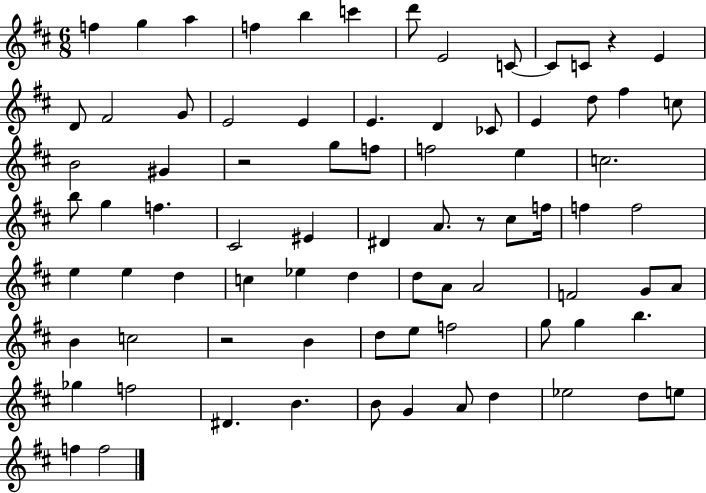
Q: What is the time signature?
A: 6/8